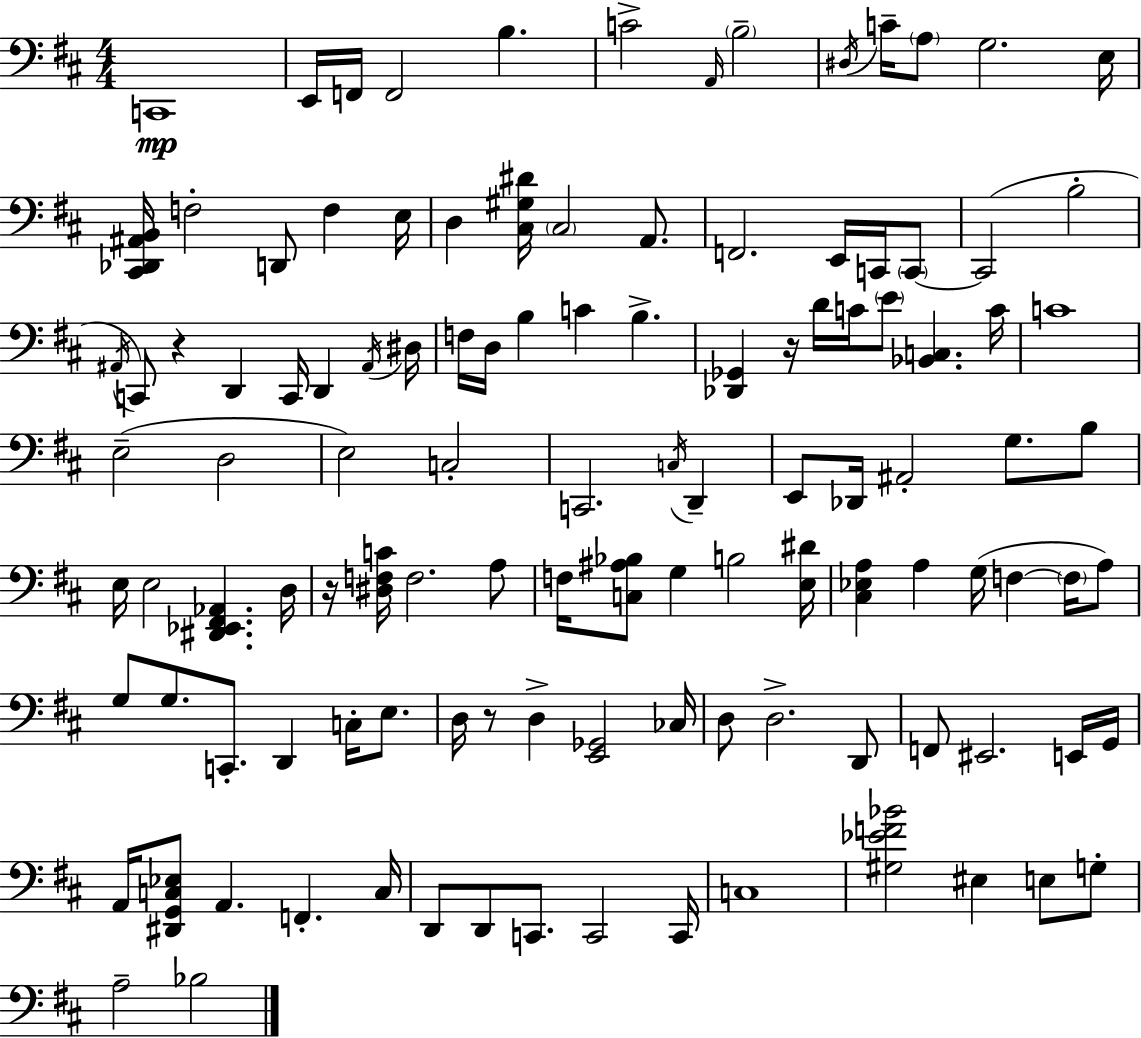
X:1
T:
M:4/4
L:1/8
K:D clef=bass
!mp!=C,,8 | E,,/2 =F,,/2 =F,,4 B,3 | !accent!=C4 {A,,/2} !tenuto!B,4 | {/^D,/2} !tenuto!=C/2 A, G,6 E,/2 |
[C,,_D,,^A,,B,,]/2 .=F,4 =D,, =F,2 E,/2 | D,2 [C,^G,^D]/2 C,4 A,,3/2 | =F,,6 E,,/2 =C,,/2 =C,,- | (=C,,4 .B,4 |
{/^A,,/2} =C,,) z2 D,,2 =C,,/2 D,,2 {/^A,,/2} ^D,/2 | =F,/2 D,/2 B,2 =C2 !accent!B,3 | [_D,,_G,,]2 z/2 =D/2 =C/2 E [_B,,=C,]3 =C/2 | =C8 |
(!tenuto!E,4 D,4 | E,4) .=C,4 | =C,,6 {/=C,/2} !tenuto!D,,2 | E,, _D,,/2 .^A,,4 G,3/2 B, |
E,/2 E,4 [^D,,_E,,F,,_A,,]3 =D,/2 | z/2 [^D,=F,=C]/2 =F,6 A, | =F,/2 [=C,^A,_B,] G,2 =B,4 [E,^D]/2 | [C,_E,A,]2 A,2 (G,/2 =F,2- =F,/2 A,) |
G, G,3/2 .=C,,3/2 D,,2 .=C,/2 E,3/2 | D,/2 z !accent!D,2 [E,,_G,,]4 _C,/2 | D, !accent!D,6 D,, | =F,, ^E,,6 =E,,/2 G,,/2 |
A,,/2 [^D,,G,,=C,_E,] A,,3 .=F,,3 =C,/2 | D,, D,, =C,,3/2 =C,,4 =C,,/2 | =C,8 | [^G,_E=F_B]4 ^E,2 =E, .=G, |
!tenuto!A,4 _B,4 |]